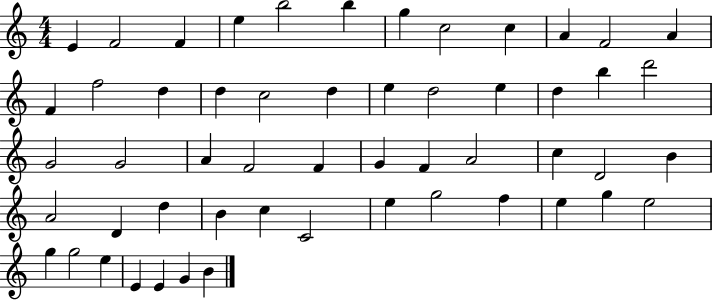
X:1
T:
M:4/4
L:1/8
K:C
E2 F4 F2 | e2 b4 b2 | g2 c4 c2 | A2 F4 A2 |
F2 f4 d2 | d2 c4 d2 | e2 d4 e2 | d2 b2 d'4 |
G4 G4 | A2 F4 F2 | G2 F2 A4 | c2 D4 B2 |
A4 D2 d2 | B2 c2 C4 | e2 g4 f2 | e2 g2 e4 |
g2 g4 e2 | E2 E2 G2 B2 |]